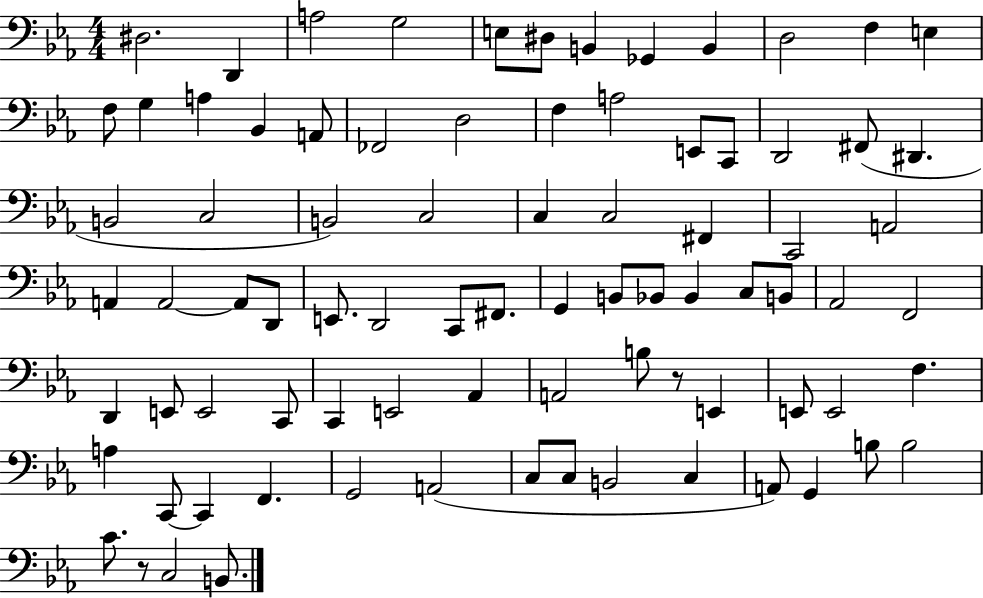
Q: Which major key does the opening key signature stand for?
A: Eb major